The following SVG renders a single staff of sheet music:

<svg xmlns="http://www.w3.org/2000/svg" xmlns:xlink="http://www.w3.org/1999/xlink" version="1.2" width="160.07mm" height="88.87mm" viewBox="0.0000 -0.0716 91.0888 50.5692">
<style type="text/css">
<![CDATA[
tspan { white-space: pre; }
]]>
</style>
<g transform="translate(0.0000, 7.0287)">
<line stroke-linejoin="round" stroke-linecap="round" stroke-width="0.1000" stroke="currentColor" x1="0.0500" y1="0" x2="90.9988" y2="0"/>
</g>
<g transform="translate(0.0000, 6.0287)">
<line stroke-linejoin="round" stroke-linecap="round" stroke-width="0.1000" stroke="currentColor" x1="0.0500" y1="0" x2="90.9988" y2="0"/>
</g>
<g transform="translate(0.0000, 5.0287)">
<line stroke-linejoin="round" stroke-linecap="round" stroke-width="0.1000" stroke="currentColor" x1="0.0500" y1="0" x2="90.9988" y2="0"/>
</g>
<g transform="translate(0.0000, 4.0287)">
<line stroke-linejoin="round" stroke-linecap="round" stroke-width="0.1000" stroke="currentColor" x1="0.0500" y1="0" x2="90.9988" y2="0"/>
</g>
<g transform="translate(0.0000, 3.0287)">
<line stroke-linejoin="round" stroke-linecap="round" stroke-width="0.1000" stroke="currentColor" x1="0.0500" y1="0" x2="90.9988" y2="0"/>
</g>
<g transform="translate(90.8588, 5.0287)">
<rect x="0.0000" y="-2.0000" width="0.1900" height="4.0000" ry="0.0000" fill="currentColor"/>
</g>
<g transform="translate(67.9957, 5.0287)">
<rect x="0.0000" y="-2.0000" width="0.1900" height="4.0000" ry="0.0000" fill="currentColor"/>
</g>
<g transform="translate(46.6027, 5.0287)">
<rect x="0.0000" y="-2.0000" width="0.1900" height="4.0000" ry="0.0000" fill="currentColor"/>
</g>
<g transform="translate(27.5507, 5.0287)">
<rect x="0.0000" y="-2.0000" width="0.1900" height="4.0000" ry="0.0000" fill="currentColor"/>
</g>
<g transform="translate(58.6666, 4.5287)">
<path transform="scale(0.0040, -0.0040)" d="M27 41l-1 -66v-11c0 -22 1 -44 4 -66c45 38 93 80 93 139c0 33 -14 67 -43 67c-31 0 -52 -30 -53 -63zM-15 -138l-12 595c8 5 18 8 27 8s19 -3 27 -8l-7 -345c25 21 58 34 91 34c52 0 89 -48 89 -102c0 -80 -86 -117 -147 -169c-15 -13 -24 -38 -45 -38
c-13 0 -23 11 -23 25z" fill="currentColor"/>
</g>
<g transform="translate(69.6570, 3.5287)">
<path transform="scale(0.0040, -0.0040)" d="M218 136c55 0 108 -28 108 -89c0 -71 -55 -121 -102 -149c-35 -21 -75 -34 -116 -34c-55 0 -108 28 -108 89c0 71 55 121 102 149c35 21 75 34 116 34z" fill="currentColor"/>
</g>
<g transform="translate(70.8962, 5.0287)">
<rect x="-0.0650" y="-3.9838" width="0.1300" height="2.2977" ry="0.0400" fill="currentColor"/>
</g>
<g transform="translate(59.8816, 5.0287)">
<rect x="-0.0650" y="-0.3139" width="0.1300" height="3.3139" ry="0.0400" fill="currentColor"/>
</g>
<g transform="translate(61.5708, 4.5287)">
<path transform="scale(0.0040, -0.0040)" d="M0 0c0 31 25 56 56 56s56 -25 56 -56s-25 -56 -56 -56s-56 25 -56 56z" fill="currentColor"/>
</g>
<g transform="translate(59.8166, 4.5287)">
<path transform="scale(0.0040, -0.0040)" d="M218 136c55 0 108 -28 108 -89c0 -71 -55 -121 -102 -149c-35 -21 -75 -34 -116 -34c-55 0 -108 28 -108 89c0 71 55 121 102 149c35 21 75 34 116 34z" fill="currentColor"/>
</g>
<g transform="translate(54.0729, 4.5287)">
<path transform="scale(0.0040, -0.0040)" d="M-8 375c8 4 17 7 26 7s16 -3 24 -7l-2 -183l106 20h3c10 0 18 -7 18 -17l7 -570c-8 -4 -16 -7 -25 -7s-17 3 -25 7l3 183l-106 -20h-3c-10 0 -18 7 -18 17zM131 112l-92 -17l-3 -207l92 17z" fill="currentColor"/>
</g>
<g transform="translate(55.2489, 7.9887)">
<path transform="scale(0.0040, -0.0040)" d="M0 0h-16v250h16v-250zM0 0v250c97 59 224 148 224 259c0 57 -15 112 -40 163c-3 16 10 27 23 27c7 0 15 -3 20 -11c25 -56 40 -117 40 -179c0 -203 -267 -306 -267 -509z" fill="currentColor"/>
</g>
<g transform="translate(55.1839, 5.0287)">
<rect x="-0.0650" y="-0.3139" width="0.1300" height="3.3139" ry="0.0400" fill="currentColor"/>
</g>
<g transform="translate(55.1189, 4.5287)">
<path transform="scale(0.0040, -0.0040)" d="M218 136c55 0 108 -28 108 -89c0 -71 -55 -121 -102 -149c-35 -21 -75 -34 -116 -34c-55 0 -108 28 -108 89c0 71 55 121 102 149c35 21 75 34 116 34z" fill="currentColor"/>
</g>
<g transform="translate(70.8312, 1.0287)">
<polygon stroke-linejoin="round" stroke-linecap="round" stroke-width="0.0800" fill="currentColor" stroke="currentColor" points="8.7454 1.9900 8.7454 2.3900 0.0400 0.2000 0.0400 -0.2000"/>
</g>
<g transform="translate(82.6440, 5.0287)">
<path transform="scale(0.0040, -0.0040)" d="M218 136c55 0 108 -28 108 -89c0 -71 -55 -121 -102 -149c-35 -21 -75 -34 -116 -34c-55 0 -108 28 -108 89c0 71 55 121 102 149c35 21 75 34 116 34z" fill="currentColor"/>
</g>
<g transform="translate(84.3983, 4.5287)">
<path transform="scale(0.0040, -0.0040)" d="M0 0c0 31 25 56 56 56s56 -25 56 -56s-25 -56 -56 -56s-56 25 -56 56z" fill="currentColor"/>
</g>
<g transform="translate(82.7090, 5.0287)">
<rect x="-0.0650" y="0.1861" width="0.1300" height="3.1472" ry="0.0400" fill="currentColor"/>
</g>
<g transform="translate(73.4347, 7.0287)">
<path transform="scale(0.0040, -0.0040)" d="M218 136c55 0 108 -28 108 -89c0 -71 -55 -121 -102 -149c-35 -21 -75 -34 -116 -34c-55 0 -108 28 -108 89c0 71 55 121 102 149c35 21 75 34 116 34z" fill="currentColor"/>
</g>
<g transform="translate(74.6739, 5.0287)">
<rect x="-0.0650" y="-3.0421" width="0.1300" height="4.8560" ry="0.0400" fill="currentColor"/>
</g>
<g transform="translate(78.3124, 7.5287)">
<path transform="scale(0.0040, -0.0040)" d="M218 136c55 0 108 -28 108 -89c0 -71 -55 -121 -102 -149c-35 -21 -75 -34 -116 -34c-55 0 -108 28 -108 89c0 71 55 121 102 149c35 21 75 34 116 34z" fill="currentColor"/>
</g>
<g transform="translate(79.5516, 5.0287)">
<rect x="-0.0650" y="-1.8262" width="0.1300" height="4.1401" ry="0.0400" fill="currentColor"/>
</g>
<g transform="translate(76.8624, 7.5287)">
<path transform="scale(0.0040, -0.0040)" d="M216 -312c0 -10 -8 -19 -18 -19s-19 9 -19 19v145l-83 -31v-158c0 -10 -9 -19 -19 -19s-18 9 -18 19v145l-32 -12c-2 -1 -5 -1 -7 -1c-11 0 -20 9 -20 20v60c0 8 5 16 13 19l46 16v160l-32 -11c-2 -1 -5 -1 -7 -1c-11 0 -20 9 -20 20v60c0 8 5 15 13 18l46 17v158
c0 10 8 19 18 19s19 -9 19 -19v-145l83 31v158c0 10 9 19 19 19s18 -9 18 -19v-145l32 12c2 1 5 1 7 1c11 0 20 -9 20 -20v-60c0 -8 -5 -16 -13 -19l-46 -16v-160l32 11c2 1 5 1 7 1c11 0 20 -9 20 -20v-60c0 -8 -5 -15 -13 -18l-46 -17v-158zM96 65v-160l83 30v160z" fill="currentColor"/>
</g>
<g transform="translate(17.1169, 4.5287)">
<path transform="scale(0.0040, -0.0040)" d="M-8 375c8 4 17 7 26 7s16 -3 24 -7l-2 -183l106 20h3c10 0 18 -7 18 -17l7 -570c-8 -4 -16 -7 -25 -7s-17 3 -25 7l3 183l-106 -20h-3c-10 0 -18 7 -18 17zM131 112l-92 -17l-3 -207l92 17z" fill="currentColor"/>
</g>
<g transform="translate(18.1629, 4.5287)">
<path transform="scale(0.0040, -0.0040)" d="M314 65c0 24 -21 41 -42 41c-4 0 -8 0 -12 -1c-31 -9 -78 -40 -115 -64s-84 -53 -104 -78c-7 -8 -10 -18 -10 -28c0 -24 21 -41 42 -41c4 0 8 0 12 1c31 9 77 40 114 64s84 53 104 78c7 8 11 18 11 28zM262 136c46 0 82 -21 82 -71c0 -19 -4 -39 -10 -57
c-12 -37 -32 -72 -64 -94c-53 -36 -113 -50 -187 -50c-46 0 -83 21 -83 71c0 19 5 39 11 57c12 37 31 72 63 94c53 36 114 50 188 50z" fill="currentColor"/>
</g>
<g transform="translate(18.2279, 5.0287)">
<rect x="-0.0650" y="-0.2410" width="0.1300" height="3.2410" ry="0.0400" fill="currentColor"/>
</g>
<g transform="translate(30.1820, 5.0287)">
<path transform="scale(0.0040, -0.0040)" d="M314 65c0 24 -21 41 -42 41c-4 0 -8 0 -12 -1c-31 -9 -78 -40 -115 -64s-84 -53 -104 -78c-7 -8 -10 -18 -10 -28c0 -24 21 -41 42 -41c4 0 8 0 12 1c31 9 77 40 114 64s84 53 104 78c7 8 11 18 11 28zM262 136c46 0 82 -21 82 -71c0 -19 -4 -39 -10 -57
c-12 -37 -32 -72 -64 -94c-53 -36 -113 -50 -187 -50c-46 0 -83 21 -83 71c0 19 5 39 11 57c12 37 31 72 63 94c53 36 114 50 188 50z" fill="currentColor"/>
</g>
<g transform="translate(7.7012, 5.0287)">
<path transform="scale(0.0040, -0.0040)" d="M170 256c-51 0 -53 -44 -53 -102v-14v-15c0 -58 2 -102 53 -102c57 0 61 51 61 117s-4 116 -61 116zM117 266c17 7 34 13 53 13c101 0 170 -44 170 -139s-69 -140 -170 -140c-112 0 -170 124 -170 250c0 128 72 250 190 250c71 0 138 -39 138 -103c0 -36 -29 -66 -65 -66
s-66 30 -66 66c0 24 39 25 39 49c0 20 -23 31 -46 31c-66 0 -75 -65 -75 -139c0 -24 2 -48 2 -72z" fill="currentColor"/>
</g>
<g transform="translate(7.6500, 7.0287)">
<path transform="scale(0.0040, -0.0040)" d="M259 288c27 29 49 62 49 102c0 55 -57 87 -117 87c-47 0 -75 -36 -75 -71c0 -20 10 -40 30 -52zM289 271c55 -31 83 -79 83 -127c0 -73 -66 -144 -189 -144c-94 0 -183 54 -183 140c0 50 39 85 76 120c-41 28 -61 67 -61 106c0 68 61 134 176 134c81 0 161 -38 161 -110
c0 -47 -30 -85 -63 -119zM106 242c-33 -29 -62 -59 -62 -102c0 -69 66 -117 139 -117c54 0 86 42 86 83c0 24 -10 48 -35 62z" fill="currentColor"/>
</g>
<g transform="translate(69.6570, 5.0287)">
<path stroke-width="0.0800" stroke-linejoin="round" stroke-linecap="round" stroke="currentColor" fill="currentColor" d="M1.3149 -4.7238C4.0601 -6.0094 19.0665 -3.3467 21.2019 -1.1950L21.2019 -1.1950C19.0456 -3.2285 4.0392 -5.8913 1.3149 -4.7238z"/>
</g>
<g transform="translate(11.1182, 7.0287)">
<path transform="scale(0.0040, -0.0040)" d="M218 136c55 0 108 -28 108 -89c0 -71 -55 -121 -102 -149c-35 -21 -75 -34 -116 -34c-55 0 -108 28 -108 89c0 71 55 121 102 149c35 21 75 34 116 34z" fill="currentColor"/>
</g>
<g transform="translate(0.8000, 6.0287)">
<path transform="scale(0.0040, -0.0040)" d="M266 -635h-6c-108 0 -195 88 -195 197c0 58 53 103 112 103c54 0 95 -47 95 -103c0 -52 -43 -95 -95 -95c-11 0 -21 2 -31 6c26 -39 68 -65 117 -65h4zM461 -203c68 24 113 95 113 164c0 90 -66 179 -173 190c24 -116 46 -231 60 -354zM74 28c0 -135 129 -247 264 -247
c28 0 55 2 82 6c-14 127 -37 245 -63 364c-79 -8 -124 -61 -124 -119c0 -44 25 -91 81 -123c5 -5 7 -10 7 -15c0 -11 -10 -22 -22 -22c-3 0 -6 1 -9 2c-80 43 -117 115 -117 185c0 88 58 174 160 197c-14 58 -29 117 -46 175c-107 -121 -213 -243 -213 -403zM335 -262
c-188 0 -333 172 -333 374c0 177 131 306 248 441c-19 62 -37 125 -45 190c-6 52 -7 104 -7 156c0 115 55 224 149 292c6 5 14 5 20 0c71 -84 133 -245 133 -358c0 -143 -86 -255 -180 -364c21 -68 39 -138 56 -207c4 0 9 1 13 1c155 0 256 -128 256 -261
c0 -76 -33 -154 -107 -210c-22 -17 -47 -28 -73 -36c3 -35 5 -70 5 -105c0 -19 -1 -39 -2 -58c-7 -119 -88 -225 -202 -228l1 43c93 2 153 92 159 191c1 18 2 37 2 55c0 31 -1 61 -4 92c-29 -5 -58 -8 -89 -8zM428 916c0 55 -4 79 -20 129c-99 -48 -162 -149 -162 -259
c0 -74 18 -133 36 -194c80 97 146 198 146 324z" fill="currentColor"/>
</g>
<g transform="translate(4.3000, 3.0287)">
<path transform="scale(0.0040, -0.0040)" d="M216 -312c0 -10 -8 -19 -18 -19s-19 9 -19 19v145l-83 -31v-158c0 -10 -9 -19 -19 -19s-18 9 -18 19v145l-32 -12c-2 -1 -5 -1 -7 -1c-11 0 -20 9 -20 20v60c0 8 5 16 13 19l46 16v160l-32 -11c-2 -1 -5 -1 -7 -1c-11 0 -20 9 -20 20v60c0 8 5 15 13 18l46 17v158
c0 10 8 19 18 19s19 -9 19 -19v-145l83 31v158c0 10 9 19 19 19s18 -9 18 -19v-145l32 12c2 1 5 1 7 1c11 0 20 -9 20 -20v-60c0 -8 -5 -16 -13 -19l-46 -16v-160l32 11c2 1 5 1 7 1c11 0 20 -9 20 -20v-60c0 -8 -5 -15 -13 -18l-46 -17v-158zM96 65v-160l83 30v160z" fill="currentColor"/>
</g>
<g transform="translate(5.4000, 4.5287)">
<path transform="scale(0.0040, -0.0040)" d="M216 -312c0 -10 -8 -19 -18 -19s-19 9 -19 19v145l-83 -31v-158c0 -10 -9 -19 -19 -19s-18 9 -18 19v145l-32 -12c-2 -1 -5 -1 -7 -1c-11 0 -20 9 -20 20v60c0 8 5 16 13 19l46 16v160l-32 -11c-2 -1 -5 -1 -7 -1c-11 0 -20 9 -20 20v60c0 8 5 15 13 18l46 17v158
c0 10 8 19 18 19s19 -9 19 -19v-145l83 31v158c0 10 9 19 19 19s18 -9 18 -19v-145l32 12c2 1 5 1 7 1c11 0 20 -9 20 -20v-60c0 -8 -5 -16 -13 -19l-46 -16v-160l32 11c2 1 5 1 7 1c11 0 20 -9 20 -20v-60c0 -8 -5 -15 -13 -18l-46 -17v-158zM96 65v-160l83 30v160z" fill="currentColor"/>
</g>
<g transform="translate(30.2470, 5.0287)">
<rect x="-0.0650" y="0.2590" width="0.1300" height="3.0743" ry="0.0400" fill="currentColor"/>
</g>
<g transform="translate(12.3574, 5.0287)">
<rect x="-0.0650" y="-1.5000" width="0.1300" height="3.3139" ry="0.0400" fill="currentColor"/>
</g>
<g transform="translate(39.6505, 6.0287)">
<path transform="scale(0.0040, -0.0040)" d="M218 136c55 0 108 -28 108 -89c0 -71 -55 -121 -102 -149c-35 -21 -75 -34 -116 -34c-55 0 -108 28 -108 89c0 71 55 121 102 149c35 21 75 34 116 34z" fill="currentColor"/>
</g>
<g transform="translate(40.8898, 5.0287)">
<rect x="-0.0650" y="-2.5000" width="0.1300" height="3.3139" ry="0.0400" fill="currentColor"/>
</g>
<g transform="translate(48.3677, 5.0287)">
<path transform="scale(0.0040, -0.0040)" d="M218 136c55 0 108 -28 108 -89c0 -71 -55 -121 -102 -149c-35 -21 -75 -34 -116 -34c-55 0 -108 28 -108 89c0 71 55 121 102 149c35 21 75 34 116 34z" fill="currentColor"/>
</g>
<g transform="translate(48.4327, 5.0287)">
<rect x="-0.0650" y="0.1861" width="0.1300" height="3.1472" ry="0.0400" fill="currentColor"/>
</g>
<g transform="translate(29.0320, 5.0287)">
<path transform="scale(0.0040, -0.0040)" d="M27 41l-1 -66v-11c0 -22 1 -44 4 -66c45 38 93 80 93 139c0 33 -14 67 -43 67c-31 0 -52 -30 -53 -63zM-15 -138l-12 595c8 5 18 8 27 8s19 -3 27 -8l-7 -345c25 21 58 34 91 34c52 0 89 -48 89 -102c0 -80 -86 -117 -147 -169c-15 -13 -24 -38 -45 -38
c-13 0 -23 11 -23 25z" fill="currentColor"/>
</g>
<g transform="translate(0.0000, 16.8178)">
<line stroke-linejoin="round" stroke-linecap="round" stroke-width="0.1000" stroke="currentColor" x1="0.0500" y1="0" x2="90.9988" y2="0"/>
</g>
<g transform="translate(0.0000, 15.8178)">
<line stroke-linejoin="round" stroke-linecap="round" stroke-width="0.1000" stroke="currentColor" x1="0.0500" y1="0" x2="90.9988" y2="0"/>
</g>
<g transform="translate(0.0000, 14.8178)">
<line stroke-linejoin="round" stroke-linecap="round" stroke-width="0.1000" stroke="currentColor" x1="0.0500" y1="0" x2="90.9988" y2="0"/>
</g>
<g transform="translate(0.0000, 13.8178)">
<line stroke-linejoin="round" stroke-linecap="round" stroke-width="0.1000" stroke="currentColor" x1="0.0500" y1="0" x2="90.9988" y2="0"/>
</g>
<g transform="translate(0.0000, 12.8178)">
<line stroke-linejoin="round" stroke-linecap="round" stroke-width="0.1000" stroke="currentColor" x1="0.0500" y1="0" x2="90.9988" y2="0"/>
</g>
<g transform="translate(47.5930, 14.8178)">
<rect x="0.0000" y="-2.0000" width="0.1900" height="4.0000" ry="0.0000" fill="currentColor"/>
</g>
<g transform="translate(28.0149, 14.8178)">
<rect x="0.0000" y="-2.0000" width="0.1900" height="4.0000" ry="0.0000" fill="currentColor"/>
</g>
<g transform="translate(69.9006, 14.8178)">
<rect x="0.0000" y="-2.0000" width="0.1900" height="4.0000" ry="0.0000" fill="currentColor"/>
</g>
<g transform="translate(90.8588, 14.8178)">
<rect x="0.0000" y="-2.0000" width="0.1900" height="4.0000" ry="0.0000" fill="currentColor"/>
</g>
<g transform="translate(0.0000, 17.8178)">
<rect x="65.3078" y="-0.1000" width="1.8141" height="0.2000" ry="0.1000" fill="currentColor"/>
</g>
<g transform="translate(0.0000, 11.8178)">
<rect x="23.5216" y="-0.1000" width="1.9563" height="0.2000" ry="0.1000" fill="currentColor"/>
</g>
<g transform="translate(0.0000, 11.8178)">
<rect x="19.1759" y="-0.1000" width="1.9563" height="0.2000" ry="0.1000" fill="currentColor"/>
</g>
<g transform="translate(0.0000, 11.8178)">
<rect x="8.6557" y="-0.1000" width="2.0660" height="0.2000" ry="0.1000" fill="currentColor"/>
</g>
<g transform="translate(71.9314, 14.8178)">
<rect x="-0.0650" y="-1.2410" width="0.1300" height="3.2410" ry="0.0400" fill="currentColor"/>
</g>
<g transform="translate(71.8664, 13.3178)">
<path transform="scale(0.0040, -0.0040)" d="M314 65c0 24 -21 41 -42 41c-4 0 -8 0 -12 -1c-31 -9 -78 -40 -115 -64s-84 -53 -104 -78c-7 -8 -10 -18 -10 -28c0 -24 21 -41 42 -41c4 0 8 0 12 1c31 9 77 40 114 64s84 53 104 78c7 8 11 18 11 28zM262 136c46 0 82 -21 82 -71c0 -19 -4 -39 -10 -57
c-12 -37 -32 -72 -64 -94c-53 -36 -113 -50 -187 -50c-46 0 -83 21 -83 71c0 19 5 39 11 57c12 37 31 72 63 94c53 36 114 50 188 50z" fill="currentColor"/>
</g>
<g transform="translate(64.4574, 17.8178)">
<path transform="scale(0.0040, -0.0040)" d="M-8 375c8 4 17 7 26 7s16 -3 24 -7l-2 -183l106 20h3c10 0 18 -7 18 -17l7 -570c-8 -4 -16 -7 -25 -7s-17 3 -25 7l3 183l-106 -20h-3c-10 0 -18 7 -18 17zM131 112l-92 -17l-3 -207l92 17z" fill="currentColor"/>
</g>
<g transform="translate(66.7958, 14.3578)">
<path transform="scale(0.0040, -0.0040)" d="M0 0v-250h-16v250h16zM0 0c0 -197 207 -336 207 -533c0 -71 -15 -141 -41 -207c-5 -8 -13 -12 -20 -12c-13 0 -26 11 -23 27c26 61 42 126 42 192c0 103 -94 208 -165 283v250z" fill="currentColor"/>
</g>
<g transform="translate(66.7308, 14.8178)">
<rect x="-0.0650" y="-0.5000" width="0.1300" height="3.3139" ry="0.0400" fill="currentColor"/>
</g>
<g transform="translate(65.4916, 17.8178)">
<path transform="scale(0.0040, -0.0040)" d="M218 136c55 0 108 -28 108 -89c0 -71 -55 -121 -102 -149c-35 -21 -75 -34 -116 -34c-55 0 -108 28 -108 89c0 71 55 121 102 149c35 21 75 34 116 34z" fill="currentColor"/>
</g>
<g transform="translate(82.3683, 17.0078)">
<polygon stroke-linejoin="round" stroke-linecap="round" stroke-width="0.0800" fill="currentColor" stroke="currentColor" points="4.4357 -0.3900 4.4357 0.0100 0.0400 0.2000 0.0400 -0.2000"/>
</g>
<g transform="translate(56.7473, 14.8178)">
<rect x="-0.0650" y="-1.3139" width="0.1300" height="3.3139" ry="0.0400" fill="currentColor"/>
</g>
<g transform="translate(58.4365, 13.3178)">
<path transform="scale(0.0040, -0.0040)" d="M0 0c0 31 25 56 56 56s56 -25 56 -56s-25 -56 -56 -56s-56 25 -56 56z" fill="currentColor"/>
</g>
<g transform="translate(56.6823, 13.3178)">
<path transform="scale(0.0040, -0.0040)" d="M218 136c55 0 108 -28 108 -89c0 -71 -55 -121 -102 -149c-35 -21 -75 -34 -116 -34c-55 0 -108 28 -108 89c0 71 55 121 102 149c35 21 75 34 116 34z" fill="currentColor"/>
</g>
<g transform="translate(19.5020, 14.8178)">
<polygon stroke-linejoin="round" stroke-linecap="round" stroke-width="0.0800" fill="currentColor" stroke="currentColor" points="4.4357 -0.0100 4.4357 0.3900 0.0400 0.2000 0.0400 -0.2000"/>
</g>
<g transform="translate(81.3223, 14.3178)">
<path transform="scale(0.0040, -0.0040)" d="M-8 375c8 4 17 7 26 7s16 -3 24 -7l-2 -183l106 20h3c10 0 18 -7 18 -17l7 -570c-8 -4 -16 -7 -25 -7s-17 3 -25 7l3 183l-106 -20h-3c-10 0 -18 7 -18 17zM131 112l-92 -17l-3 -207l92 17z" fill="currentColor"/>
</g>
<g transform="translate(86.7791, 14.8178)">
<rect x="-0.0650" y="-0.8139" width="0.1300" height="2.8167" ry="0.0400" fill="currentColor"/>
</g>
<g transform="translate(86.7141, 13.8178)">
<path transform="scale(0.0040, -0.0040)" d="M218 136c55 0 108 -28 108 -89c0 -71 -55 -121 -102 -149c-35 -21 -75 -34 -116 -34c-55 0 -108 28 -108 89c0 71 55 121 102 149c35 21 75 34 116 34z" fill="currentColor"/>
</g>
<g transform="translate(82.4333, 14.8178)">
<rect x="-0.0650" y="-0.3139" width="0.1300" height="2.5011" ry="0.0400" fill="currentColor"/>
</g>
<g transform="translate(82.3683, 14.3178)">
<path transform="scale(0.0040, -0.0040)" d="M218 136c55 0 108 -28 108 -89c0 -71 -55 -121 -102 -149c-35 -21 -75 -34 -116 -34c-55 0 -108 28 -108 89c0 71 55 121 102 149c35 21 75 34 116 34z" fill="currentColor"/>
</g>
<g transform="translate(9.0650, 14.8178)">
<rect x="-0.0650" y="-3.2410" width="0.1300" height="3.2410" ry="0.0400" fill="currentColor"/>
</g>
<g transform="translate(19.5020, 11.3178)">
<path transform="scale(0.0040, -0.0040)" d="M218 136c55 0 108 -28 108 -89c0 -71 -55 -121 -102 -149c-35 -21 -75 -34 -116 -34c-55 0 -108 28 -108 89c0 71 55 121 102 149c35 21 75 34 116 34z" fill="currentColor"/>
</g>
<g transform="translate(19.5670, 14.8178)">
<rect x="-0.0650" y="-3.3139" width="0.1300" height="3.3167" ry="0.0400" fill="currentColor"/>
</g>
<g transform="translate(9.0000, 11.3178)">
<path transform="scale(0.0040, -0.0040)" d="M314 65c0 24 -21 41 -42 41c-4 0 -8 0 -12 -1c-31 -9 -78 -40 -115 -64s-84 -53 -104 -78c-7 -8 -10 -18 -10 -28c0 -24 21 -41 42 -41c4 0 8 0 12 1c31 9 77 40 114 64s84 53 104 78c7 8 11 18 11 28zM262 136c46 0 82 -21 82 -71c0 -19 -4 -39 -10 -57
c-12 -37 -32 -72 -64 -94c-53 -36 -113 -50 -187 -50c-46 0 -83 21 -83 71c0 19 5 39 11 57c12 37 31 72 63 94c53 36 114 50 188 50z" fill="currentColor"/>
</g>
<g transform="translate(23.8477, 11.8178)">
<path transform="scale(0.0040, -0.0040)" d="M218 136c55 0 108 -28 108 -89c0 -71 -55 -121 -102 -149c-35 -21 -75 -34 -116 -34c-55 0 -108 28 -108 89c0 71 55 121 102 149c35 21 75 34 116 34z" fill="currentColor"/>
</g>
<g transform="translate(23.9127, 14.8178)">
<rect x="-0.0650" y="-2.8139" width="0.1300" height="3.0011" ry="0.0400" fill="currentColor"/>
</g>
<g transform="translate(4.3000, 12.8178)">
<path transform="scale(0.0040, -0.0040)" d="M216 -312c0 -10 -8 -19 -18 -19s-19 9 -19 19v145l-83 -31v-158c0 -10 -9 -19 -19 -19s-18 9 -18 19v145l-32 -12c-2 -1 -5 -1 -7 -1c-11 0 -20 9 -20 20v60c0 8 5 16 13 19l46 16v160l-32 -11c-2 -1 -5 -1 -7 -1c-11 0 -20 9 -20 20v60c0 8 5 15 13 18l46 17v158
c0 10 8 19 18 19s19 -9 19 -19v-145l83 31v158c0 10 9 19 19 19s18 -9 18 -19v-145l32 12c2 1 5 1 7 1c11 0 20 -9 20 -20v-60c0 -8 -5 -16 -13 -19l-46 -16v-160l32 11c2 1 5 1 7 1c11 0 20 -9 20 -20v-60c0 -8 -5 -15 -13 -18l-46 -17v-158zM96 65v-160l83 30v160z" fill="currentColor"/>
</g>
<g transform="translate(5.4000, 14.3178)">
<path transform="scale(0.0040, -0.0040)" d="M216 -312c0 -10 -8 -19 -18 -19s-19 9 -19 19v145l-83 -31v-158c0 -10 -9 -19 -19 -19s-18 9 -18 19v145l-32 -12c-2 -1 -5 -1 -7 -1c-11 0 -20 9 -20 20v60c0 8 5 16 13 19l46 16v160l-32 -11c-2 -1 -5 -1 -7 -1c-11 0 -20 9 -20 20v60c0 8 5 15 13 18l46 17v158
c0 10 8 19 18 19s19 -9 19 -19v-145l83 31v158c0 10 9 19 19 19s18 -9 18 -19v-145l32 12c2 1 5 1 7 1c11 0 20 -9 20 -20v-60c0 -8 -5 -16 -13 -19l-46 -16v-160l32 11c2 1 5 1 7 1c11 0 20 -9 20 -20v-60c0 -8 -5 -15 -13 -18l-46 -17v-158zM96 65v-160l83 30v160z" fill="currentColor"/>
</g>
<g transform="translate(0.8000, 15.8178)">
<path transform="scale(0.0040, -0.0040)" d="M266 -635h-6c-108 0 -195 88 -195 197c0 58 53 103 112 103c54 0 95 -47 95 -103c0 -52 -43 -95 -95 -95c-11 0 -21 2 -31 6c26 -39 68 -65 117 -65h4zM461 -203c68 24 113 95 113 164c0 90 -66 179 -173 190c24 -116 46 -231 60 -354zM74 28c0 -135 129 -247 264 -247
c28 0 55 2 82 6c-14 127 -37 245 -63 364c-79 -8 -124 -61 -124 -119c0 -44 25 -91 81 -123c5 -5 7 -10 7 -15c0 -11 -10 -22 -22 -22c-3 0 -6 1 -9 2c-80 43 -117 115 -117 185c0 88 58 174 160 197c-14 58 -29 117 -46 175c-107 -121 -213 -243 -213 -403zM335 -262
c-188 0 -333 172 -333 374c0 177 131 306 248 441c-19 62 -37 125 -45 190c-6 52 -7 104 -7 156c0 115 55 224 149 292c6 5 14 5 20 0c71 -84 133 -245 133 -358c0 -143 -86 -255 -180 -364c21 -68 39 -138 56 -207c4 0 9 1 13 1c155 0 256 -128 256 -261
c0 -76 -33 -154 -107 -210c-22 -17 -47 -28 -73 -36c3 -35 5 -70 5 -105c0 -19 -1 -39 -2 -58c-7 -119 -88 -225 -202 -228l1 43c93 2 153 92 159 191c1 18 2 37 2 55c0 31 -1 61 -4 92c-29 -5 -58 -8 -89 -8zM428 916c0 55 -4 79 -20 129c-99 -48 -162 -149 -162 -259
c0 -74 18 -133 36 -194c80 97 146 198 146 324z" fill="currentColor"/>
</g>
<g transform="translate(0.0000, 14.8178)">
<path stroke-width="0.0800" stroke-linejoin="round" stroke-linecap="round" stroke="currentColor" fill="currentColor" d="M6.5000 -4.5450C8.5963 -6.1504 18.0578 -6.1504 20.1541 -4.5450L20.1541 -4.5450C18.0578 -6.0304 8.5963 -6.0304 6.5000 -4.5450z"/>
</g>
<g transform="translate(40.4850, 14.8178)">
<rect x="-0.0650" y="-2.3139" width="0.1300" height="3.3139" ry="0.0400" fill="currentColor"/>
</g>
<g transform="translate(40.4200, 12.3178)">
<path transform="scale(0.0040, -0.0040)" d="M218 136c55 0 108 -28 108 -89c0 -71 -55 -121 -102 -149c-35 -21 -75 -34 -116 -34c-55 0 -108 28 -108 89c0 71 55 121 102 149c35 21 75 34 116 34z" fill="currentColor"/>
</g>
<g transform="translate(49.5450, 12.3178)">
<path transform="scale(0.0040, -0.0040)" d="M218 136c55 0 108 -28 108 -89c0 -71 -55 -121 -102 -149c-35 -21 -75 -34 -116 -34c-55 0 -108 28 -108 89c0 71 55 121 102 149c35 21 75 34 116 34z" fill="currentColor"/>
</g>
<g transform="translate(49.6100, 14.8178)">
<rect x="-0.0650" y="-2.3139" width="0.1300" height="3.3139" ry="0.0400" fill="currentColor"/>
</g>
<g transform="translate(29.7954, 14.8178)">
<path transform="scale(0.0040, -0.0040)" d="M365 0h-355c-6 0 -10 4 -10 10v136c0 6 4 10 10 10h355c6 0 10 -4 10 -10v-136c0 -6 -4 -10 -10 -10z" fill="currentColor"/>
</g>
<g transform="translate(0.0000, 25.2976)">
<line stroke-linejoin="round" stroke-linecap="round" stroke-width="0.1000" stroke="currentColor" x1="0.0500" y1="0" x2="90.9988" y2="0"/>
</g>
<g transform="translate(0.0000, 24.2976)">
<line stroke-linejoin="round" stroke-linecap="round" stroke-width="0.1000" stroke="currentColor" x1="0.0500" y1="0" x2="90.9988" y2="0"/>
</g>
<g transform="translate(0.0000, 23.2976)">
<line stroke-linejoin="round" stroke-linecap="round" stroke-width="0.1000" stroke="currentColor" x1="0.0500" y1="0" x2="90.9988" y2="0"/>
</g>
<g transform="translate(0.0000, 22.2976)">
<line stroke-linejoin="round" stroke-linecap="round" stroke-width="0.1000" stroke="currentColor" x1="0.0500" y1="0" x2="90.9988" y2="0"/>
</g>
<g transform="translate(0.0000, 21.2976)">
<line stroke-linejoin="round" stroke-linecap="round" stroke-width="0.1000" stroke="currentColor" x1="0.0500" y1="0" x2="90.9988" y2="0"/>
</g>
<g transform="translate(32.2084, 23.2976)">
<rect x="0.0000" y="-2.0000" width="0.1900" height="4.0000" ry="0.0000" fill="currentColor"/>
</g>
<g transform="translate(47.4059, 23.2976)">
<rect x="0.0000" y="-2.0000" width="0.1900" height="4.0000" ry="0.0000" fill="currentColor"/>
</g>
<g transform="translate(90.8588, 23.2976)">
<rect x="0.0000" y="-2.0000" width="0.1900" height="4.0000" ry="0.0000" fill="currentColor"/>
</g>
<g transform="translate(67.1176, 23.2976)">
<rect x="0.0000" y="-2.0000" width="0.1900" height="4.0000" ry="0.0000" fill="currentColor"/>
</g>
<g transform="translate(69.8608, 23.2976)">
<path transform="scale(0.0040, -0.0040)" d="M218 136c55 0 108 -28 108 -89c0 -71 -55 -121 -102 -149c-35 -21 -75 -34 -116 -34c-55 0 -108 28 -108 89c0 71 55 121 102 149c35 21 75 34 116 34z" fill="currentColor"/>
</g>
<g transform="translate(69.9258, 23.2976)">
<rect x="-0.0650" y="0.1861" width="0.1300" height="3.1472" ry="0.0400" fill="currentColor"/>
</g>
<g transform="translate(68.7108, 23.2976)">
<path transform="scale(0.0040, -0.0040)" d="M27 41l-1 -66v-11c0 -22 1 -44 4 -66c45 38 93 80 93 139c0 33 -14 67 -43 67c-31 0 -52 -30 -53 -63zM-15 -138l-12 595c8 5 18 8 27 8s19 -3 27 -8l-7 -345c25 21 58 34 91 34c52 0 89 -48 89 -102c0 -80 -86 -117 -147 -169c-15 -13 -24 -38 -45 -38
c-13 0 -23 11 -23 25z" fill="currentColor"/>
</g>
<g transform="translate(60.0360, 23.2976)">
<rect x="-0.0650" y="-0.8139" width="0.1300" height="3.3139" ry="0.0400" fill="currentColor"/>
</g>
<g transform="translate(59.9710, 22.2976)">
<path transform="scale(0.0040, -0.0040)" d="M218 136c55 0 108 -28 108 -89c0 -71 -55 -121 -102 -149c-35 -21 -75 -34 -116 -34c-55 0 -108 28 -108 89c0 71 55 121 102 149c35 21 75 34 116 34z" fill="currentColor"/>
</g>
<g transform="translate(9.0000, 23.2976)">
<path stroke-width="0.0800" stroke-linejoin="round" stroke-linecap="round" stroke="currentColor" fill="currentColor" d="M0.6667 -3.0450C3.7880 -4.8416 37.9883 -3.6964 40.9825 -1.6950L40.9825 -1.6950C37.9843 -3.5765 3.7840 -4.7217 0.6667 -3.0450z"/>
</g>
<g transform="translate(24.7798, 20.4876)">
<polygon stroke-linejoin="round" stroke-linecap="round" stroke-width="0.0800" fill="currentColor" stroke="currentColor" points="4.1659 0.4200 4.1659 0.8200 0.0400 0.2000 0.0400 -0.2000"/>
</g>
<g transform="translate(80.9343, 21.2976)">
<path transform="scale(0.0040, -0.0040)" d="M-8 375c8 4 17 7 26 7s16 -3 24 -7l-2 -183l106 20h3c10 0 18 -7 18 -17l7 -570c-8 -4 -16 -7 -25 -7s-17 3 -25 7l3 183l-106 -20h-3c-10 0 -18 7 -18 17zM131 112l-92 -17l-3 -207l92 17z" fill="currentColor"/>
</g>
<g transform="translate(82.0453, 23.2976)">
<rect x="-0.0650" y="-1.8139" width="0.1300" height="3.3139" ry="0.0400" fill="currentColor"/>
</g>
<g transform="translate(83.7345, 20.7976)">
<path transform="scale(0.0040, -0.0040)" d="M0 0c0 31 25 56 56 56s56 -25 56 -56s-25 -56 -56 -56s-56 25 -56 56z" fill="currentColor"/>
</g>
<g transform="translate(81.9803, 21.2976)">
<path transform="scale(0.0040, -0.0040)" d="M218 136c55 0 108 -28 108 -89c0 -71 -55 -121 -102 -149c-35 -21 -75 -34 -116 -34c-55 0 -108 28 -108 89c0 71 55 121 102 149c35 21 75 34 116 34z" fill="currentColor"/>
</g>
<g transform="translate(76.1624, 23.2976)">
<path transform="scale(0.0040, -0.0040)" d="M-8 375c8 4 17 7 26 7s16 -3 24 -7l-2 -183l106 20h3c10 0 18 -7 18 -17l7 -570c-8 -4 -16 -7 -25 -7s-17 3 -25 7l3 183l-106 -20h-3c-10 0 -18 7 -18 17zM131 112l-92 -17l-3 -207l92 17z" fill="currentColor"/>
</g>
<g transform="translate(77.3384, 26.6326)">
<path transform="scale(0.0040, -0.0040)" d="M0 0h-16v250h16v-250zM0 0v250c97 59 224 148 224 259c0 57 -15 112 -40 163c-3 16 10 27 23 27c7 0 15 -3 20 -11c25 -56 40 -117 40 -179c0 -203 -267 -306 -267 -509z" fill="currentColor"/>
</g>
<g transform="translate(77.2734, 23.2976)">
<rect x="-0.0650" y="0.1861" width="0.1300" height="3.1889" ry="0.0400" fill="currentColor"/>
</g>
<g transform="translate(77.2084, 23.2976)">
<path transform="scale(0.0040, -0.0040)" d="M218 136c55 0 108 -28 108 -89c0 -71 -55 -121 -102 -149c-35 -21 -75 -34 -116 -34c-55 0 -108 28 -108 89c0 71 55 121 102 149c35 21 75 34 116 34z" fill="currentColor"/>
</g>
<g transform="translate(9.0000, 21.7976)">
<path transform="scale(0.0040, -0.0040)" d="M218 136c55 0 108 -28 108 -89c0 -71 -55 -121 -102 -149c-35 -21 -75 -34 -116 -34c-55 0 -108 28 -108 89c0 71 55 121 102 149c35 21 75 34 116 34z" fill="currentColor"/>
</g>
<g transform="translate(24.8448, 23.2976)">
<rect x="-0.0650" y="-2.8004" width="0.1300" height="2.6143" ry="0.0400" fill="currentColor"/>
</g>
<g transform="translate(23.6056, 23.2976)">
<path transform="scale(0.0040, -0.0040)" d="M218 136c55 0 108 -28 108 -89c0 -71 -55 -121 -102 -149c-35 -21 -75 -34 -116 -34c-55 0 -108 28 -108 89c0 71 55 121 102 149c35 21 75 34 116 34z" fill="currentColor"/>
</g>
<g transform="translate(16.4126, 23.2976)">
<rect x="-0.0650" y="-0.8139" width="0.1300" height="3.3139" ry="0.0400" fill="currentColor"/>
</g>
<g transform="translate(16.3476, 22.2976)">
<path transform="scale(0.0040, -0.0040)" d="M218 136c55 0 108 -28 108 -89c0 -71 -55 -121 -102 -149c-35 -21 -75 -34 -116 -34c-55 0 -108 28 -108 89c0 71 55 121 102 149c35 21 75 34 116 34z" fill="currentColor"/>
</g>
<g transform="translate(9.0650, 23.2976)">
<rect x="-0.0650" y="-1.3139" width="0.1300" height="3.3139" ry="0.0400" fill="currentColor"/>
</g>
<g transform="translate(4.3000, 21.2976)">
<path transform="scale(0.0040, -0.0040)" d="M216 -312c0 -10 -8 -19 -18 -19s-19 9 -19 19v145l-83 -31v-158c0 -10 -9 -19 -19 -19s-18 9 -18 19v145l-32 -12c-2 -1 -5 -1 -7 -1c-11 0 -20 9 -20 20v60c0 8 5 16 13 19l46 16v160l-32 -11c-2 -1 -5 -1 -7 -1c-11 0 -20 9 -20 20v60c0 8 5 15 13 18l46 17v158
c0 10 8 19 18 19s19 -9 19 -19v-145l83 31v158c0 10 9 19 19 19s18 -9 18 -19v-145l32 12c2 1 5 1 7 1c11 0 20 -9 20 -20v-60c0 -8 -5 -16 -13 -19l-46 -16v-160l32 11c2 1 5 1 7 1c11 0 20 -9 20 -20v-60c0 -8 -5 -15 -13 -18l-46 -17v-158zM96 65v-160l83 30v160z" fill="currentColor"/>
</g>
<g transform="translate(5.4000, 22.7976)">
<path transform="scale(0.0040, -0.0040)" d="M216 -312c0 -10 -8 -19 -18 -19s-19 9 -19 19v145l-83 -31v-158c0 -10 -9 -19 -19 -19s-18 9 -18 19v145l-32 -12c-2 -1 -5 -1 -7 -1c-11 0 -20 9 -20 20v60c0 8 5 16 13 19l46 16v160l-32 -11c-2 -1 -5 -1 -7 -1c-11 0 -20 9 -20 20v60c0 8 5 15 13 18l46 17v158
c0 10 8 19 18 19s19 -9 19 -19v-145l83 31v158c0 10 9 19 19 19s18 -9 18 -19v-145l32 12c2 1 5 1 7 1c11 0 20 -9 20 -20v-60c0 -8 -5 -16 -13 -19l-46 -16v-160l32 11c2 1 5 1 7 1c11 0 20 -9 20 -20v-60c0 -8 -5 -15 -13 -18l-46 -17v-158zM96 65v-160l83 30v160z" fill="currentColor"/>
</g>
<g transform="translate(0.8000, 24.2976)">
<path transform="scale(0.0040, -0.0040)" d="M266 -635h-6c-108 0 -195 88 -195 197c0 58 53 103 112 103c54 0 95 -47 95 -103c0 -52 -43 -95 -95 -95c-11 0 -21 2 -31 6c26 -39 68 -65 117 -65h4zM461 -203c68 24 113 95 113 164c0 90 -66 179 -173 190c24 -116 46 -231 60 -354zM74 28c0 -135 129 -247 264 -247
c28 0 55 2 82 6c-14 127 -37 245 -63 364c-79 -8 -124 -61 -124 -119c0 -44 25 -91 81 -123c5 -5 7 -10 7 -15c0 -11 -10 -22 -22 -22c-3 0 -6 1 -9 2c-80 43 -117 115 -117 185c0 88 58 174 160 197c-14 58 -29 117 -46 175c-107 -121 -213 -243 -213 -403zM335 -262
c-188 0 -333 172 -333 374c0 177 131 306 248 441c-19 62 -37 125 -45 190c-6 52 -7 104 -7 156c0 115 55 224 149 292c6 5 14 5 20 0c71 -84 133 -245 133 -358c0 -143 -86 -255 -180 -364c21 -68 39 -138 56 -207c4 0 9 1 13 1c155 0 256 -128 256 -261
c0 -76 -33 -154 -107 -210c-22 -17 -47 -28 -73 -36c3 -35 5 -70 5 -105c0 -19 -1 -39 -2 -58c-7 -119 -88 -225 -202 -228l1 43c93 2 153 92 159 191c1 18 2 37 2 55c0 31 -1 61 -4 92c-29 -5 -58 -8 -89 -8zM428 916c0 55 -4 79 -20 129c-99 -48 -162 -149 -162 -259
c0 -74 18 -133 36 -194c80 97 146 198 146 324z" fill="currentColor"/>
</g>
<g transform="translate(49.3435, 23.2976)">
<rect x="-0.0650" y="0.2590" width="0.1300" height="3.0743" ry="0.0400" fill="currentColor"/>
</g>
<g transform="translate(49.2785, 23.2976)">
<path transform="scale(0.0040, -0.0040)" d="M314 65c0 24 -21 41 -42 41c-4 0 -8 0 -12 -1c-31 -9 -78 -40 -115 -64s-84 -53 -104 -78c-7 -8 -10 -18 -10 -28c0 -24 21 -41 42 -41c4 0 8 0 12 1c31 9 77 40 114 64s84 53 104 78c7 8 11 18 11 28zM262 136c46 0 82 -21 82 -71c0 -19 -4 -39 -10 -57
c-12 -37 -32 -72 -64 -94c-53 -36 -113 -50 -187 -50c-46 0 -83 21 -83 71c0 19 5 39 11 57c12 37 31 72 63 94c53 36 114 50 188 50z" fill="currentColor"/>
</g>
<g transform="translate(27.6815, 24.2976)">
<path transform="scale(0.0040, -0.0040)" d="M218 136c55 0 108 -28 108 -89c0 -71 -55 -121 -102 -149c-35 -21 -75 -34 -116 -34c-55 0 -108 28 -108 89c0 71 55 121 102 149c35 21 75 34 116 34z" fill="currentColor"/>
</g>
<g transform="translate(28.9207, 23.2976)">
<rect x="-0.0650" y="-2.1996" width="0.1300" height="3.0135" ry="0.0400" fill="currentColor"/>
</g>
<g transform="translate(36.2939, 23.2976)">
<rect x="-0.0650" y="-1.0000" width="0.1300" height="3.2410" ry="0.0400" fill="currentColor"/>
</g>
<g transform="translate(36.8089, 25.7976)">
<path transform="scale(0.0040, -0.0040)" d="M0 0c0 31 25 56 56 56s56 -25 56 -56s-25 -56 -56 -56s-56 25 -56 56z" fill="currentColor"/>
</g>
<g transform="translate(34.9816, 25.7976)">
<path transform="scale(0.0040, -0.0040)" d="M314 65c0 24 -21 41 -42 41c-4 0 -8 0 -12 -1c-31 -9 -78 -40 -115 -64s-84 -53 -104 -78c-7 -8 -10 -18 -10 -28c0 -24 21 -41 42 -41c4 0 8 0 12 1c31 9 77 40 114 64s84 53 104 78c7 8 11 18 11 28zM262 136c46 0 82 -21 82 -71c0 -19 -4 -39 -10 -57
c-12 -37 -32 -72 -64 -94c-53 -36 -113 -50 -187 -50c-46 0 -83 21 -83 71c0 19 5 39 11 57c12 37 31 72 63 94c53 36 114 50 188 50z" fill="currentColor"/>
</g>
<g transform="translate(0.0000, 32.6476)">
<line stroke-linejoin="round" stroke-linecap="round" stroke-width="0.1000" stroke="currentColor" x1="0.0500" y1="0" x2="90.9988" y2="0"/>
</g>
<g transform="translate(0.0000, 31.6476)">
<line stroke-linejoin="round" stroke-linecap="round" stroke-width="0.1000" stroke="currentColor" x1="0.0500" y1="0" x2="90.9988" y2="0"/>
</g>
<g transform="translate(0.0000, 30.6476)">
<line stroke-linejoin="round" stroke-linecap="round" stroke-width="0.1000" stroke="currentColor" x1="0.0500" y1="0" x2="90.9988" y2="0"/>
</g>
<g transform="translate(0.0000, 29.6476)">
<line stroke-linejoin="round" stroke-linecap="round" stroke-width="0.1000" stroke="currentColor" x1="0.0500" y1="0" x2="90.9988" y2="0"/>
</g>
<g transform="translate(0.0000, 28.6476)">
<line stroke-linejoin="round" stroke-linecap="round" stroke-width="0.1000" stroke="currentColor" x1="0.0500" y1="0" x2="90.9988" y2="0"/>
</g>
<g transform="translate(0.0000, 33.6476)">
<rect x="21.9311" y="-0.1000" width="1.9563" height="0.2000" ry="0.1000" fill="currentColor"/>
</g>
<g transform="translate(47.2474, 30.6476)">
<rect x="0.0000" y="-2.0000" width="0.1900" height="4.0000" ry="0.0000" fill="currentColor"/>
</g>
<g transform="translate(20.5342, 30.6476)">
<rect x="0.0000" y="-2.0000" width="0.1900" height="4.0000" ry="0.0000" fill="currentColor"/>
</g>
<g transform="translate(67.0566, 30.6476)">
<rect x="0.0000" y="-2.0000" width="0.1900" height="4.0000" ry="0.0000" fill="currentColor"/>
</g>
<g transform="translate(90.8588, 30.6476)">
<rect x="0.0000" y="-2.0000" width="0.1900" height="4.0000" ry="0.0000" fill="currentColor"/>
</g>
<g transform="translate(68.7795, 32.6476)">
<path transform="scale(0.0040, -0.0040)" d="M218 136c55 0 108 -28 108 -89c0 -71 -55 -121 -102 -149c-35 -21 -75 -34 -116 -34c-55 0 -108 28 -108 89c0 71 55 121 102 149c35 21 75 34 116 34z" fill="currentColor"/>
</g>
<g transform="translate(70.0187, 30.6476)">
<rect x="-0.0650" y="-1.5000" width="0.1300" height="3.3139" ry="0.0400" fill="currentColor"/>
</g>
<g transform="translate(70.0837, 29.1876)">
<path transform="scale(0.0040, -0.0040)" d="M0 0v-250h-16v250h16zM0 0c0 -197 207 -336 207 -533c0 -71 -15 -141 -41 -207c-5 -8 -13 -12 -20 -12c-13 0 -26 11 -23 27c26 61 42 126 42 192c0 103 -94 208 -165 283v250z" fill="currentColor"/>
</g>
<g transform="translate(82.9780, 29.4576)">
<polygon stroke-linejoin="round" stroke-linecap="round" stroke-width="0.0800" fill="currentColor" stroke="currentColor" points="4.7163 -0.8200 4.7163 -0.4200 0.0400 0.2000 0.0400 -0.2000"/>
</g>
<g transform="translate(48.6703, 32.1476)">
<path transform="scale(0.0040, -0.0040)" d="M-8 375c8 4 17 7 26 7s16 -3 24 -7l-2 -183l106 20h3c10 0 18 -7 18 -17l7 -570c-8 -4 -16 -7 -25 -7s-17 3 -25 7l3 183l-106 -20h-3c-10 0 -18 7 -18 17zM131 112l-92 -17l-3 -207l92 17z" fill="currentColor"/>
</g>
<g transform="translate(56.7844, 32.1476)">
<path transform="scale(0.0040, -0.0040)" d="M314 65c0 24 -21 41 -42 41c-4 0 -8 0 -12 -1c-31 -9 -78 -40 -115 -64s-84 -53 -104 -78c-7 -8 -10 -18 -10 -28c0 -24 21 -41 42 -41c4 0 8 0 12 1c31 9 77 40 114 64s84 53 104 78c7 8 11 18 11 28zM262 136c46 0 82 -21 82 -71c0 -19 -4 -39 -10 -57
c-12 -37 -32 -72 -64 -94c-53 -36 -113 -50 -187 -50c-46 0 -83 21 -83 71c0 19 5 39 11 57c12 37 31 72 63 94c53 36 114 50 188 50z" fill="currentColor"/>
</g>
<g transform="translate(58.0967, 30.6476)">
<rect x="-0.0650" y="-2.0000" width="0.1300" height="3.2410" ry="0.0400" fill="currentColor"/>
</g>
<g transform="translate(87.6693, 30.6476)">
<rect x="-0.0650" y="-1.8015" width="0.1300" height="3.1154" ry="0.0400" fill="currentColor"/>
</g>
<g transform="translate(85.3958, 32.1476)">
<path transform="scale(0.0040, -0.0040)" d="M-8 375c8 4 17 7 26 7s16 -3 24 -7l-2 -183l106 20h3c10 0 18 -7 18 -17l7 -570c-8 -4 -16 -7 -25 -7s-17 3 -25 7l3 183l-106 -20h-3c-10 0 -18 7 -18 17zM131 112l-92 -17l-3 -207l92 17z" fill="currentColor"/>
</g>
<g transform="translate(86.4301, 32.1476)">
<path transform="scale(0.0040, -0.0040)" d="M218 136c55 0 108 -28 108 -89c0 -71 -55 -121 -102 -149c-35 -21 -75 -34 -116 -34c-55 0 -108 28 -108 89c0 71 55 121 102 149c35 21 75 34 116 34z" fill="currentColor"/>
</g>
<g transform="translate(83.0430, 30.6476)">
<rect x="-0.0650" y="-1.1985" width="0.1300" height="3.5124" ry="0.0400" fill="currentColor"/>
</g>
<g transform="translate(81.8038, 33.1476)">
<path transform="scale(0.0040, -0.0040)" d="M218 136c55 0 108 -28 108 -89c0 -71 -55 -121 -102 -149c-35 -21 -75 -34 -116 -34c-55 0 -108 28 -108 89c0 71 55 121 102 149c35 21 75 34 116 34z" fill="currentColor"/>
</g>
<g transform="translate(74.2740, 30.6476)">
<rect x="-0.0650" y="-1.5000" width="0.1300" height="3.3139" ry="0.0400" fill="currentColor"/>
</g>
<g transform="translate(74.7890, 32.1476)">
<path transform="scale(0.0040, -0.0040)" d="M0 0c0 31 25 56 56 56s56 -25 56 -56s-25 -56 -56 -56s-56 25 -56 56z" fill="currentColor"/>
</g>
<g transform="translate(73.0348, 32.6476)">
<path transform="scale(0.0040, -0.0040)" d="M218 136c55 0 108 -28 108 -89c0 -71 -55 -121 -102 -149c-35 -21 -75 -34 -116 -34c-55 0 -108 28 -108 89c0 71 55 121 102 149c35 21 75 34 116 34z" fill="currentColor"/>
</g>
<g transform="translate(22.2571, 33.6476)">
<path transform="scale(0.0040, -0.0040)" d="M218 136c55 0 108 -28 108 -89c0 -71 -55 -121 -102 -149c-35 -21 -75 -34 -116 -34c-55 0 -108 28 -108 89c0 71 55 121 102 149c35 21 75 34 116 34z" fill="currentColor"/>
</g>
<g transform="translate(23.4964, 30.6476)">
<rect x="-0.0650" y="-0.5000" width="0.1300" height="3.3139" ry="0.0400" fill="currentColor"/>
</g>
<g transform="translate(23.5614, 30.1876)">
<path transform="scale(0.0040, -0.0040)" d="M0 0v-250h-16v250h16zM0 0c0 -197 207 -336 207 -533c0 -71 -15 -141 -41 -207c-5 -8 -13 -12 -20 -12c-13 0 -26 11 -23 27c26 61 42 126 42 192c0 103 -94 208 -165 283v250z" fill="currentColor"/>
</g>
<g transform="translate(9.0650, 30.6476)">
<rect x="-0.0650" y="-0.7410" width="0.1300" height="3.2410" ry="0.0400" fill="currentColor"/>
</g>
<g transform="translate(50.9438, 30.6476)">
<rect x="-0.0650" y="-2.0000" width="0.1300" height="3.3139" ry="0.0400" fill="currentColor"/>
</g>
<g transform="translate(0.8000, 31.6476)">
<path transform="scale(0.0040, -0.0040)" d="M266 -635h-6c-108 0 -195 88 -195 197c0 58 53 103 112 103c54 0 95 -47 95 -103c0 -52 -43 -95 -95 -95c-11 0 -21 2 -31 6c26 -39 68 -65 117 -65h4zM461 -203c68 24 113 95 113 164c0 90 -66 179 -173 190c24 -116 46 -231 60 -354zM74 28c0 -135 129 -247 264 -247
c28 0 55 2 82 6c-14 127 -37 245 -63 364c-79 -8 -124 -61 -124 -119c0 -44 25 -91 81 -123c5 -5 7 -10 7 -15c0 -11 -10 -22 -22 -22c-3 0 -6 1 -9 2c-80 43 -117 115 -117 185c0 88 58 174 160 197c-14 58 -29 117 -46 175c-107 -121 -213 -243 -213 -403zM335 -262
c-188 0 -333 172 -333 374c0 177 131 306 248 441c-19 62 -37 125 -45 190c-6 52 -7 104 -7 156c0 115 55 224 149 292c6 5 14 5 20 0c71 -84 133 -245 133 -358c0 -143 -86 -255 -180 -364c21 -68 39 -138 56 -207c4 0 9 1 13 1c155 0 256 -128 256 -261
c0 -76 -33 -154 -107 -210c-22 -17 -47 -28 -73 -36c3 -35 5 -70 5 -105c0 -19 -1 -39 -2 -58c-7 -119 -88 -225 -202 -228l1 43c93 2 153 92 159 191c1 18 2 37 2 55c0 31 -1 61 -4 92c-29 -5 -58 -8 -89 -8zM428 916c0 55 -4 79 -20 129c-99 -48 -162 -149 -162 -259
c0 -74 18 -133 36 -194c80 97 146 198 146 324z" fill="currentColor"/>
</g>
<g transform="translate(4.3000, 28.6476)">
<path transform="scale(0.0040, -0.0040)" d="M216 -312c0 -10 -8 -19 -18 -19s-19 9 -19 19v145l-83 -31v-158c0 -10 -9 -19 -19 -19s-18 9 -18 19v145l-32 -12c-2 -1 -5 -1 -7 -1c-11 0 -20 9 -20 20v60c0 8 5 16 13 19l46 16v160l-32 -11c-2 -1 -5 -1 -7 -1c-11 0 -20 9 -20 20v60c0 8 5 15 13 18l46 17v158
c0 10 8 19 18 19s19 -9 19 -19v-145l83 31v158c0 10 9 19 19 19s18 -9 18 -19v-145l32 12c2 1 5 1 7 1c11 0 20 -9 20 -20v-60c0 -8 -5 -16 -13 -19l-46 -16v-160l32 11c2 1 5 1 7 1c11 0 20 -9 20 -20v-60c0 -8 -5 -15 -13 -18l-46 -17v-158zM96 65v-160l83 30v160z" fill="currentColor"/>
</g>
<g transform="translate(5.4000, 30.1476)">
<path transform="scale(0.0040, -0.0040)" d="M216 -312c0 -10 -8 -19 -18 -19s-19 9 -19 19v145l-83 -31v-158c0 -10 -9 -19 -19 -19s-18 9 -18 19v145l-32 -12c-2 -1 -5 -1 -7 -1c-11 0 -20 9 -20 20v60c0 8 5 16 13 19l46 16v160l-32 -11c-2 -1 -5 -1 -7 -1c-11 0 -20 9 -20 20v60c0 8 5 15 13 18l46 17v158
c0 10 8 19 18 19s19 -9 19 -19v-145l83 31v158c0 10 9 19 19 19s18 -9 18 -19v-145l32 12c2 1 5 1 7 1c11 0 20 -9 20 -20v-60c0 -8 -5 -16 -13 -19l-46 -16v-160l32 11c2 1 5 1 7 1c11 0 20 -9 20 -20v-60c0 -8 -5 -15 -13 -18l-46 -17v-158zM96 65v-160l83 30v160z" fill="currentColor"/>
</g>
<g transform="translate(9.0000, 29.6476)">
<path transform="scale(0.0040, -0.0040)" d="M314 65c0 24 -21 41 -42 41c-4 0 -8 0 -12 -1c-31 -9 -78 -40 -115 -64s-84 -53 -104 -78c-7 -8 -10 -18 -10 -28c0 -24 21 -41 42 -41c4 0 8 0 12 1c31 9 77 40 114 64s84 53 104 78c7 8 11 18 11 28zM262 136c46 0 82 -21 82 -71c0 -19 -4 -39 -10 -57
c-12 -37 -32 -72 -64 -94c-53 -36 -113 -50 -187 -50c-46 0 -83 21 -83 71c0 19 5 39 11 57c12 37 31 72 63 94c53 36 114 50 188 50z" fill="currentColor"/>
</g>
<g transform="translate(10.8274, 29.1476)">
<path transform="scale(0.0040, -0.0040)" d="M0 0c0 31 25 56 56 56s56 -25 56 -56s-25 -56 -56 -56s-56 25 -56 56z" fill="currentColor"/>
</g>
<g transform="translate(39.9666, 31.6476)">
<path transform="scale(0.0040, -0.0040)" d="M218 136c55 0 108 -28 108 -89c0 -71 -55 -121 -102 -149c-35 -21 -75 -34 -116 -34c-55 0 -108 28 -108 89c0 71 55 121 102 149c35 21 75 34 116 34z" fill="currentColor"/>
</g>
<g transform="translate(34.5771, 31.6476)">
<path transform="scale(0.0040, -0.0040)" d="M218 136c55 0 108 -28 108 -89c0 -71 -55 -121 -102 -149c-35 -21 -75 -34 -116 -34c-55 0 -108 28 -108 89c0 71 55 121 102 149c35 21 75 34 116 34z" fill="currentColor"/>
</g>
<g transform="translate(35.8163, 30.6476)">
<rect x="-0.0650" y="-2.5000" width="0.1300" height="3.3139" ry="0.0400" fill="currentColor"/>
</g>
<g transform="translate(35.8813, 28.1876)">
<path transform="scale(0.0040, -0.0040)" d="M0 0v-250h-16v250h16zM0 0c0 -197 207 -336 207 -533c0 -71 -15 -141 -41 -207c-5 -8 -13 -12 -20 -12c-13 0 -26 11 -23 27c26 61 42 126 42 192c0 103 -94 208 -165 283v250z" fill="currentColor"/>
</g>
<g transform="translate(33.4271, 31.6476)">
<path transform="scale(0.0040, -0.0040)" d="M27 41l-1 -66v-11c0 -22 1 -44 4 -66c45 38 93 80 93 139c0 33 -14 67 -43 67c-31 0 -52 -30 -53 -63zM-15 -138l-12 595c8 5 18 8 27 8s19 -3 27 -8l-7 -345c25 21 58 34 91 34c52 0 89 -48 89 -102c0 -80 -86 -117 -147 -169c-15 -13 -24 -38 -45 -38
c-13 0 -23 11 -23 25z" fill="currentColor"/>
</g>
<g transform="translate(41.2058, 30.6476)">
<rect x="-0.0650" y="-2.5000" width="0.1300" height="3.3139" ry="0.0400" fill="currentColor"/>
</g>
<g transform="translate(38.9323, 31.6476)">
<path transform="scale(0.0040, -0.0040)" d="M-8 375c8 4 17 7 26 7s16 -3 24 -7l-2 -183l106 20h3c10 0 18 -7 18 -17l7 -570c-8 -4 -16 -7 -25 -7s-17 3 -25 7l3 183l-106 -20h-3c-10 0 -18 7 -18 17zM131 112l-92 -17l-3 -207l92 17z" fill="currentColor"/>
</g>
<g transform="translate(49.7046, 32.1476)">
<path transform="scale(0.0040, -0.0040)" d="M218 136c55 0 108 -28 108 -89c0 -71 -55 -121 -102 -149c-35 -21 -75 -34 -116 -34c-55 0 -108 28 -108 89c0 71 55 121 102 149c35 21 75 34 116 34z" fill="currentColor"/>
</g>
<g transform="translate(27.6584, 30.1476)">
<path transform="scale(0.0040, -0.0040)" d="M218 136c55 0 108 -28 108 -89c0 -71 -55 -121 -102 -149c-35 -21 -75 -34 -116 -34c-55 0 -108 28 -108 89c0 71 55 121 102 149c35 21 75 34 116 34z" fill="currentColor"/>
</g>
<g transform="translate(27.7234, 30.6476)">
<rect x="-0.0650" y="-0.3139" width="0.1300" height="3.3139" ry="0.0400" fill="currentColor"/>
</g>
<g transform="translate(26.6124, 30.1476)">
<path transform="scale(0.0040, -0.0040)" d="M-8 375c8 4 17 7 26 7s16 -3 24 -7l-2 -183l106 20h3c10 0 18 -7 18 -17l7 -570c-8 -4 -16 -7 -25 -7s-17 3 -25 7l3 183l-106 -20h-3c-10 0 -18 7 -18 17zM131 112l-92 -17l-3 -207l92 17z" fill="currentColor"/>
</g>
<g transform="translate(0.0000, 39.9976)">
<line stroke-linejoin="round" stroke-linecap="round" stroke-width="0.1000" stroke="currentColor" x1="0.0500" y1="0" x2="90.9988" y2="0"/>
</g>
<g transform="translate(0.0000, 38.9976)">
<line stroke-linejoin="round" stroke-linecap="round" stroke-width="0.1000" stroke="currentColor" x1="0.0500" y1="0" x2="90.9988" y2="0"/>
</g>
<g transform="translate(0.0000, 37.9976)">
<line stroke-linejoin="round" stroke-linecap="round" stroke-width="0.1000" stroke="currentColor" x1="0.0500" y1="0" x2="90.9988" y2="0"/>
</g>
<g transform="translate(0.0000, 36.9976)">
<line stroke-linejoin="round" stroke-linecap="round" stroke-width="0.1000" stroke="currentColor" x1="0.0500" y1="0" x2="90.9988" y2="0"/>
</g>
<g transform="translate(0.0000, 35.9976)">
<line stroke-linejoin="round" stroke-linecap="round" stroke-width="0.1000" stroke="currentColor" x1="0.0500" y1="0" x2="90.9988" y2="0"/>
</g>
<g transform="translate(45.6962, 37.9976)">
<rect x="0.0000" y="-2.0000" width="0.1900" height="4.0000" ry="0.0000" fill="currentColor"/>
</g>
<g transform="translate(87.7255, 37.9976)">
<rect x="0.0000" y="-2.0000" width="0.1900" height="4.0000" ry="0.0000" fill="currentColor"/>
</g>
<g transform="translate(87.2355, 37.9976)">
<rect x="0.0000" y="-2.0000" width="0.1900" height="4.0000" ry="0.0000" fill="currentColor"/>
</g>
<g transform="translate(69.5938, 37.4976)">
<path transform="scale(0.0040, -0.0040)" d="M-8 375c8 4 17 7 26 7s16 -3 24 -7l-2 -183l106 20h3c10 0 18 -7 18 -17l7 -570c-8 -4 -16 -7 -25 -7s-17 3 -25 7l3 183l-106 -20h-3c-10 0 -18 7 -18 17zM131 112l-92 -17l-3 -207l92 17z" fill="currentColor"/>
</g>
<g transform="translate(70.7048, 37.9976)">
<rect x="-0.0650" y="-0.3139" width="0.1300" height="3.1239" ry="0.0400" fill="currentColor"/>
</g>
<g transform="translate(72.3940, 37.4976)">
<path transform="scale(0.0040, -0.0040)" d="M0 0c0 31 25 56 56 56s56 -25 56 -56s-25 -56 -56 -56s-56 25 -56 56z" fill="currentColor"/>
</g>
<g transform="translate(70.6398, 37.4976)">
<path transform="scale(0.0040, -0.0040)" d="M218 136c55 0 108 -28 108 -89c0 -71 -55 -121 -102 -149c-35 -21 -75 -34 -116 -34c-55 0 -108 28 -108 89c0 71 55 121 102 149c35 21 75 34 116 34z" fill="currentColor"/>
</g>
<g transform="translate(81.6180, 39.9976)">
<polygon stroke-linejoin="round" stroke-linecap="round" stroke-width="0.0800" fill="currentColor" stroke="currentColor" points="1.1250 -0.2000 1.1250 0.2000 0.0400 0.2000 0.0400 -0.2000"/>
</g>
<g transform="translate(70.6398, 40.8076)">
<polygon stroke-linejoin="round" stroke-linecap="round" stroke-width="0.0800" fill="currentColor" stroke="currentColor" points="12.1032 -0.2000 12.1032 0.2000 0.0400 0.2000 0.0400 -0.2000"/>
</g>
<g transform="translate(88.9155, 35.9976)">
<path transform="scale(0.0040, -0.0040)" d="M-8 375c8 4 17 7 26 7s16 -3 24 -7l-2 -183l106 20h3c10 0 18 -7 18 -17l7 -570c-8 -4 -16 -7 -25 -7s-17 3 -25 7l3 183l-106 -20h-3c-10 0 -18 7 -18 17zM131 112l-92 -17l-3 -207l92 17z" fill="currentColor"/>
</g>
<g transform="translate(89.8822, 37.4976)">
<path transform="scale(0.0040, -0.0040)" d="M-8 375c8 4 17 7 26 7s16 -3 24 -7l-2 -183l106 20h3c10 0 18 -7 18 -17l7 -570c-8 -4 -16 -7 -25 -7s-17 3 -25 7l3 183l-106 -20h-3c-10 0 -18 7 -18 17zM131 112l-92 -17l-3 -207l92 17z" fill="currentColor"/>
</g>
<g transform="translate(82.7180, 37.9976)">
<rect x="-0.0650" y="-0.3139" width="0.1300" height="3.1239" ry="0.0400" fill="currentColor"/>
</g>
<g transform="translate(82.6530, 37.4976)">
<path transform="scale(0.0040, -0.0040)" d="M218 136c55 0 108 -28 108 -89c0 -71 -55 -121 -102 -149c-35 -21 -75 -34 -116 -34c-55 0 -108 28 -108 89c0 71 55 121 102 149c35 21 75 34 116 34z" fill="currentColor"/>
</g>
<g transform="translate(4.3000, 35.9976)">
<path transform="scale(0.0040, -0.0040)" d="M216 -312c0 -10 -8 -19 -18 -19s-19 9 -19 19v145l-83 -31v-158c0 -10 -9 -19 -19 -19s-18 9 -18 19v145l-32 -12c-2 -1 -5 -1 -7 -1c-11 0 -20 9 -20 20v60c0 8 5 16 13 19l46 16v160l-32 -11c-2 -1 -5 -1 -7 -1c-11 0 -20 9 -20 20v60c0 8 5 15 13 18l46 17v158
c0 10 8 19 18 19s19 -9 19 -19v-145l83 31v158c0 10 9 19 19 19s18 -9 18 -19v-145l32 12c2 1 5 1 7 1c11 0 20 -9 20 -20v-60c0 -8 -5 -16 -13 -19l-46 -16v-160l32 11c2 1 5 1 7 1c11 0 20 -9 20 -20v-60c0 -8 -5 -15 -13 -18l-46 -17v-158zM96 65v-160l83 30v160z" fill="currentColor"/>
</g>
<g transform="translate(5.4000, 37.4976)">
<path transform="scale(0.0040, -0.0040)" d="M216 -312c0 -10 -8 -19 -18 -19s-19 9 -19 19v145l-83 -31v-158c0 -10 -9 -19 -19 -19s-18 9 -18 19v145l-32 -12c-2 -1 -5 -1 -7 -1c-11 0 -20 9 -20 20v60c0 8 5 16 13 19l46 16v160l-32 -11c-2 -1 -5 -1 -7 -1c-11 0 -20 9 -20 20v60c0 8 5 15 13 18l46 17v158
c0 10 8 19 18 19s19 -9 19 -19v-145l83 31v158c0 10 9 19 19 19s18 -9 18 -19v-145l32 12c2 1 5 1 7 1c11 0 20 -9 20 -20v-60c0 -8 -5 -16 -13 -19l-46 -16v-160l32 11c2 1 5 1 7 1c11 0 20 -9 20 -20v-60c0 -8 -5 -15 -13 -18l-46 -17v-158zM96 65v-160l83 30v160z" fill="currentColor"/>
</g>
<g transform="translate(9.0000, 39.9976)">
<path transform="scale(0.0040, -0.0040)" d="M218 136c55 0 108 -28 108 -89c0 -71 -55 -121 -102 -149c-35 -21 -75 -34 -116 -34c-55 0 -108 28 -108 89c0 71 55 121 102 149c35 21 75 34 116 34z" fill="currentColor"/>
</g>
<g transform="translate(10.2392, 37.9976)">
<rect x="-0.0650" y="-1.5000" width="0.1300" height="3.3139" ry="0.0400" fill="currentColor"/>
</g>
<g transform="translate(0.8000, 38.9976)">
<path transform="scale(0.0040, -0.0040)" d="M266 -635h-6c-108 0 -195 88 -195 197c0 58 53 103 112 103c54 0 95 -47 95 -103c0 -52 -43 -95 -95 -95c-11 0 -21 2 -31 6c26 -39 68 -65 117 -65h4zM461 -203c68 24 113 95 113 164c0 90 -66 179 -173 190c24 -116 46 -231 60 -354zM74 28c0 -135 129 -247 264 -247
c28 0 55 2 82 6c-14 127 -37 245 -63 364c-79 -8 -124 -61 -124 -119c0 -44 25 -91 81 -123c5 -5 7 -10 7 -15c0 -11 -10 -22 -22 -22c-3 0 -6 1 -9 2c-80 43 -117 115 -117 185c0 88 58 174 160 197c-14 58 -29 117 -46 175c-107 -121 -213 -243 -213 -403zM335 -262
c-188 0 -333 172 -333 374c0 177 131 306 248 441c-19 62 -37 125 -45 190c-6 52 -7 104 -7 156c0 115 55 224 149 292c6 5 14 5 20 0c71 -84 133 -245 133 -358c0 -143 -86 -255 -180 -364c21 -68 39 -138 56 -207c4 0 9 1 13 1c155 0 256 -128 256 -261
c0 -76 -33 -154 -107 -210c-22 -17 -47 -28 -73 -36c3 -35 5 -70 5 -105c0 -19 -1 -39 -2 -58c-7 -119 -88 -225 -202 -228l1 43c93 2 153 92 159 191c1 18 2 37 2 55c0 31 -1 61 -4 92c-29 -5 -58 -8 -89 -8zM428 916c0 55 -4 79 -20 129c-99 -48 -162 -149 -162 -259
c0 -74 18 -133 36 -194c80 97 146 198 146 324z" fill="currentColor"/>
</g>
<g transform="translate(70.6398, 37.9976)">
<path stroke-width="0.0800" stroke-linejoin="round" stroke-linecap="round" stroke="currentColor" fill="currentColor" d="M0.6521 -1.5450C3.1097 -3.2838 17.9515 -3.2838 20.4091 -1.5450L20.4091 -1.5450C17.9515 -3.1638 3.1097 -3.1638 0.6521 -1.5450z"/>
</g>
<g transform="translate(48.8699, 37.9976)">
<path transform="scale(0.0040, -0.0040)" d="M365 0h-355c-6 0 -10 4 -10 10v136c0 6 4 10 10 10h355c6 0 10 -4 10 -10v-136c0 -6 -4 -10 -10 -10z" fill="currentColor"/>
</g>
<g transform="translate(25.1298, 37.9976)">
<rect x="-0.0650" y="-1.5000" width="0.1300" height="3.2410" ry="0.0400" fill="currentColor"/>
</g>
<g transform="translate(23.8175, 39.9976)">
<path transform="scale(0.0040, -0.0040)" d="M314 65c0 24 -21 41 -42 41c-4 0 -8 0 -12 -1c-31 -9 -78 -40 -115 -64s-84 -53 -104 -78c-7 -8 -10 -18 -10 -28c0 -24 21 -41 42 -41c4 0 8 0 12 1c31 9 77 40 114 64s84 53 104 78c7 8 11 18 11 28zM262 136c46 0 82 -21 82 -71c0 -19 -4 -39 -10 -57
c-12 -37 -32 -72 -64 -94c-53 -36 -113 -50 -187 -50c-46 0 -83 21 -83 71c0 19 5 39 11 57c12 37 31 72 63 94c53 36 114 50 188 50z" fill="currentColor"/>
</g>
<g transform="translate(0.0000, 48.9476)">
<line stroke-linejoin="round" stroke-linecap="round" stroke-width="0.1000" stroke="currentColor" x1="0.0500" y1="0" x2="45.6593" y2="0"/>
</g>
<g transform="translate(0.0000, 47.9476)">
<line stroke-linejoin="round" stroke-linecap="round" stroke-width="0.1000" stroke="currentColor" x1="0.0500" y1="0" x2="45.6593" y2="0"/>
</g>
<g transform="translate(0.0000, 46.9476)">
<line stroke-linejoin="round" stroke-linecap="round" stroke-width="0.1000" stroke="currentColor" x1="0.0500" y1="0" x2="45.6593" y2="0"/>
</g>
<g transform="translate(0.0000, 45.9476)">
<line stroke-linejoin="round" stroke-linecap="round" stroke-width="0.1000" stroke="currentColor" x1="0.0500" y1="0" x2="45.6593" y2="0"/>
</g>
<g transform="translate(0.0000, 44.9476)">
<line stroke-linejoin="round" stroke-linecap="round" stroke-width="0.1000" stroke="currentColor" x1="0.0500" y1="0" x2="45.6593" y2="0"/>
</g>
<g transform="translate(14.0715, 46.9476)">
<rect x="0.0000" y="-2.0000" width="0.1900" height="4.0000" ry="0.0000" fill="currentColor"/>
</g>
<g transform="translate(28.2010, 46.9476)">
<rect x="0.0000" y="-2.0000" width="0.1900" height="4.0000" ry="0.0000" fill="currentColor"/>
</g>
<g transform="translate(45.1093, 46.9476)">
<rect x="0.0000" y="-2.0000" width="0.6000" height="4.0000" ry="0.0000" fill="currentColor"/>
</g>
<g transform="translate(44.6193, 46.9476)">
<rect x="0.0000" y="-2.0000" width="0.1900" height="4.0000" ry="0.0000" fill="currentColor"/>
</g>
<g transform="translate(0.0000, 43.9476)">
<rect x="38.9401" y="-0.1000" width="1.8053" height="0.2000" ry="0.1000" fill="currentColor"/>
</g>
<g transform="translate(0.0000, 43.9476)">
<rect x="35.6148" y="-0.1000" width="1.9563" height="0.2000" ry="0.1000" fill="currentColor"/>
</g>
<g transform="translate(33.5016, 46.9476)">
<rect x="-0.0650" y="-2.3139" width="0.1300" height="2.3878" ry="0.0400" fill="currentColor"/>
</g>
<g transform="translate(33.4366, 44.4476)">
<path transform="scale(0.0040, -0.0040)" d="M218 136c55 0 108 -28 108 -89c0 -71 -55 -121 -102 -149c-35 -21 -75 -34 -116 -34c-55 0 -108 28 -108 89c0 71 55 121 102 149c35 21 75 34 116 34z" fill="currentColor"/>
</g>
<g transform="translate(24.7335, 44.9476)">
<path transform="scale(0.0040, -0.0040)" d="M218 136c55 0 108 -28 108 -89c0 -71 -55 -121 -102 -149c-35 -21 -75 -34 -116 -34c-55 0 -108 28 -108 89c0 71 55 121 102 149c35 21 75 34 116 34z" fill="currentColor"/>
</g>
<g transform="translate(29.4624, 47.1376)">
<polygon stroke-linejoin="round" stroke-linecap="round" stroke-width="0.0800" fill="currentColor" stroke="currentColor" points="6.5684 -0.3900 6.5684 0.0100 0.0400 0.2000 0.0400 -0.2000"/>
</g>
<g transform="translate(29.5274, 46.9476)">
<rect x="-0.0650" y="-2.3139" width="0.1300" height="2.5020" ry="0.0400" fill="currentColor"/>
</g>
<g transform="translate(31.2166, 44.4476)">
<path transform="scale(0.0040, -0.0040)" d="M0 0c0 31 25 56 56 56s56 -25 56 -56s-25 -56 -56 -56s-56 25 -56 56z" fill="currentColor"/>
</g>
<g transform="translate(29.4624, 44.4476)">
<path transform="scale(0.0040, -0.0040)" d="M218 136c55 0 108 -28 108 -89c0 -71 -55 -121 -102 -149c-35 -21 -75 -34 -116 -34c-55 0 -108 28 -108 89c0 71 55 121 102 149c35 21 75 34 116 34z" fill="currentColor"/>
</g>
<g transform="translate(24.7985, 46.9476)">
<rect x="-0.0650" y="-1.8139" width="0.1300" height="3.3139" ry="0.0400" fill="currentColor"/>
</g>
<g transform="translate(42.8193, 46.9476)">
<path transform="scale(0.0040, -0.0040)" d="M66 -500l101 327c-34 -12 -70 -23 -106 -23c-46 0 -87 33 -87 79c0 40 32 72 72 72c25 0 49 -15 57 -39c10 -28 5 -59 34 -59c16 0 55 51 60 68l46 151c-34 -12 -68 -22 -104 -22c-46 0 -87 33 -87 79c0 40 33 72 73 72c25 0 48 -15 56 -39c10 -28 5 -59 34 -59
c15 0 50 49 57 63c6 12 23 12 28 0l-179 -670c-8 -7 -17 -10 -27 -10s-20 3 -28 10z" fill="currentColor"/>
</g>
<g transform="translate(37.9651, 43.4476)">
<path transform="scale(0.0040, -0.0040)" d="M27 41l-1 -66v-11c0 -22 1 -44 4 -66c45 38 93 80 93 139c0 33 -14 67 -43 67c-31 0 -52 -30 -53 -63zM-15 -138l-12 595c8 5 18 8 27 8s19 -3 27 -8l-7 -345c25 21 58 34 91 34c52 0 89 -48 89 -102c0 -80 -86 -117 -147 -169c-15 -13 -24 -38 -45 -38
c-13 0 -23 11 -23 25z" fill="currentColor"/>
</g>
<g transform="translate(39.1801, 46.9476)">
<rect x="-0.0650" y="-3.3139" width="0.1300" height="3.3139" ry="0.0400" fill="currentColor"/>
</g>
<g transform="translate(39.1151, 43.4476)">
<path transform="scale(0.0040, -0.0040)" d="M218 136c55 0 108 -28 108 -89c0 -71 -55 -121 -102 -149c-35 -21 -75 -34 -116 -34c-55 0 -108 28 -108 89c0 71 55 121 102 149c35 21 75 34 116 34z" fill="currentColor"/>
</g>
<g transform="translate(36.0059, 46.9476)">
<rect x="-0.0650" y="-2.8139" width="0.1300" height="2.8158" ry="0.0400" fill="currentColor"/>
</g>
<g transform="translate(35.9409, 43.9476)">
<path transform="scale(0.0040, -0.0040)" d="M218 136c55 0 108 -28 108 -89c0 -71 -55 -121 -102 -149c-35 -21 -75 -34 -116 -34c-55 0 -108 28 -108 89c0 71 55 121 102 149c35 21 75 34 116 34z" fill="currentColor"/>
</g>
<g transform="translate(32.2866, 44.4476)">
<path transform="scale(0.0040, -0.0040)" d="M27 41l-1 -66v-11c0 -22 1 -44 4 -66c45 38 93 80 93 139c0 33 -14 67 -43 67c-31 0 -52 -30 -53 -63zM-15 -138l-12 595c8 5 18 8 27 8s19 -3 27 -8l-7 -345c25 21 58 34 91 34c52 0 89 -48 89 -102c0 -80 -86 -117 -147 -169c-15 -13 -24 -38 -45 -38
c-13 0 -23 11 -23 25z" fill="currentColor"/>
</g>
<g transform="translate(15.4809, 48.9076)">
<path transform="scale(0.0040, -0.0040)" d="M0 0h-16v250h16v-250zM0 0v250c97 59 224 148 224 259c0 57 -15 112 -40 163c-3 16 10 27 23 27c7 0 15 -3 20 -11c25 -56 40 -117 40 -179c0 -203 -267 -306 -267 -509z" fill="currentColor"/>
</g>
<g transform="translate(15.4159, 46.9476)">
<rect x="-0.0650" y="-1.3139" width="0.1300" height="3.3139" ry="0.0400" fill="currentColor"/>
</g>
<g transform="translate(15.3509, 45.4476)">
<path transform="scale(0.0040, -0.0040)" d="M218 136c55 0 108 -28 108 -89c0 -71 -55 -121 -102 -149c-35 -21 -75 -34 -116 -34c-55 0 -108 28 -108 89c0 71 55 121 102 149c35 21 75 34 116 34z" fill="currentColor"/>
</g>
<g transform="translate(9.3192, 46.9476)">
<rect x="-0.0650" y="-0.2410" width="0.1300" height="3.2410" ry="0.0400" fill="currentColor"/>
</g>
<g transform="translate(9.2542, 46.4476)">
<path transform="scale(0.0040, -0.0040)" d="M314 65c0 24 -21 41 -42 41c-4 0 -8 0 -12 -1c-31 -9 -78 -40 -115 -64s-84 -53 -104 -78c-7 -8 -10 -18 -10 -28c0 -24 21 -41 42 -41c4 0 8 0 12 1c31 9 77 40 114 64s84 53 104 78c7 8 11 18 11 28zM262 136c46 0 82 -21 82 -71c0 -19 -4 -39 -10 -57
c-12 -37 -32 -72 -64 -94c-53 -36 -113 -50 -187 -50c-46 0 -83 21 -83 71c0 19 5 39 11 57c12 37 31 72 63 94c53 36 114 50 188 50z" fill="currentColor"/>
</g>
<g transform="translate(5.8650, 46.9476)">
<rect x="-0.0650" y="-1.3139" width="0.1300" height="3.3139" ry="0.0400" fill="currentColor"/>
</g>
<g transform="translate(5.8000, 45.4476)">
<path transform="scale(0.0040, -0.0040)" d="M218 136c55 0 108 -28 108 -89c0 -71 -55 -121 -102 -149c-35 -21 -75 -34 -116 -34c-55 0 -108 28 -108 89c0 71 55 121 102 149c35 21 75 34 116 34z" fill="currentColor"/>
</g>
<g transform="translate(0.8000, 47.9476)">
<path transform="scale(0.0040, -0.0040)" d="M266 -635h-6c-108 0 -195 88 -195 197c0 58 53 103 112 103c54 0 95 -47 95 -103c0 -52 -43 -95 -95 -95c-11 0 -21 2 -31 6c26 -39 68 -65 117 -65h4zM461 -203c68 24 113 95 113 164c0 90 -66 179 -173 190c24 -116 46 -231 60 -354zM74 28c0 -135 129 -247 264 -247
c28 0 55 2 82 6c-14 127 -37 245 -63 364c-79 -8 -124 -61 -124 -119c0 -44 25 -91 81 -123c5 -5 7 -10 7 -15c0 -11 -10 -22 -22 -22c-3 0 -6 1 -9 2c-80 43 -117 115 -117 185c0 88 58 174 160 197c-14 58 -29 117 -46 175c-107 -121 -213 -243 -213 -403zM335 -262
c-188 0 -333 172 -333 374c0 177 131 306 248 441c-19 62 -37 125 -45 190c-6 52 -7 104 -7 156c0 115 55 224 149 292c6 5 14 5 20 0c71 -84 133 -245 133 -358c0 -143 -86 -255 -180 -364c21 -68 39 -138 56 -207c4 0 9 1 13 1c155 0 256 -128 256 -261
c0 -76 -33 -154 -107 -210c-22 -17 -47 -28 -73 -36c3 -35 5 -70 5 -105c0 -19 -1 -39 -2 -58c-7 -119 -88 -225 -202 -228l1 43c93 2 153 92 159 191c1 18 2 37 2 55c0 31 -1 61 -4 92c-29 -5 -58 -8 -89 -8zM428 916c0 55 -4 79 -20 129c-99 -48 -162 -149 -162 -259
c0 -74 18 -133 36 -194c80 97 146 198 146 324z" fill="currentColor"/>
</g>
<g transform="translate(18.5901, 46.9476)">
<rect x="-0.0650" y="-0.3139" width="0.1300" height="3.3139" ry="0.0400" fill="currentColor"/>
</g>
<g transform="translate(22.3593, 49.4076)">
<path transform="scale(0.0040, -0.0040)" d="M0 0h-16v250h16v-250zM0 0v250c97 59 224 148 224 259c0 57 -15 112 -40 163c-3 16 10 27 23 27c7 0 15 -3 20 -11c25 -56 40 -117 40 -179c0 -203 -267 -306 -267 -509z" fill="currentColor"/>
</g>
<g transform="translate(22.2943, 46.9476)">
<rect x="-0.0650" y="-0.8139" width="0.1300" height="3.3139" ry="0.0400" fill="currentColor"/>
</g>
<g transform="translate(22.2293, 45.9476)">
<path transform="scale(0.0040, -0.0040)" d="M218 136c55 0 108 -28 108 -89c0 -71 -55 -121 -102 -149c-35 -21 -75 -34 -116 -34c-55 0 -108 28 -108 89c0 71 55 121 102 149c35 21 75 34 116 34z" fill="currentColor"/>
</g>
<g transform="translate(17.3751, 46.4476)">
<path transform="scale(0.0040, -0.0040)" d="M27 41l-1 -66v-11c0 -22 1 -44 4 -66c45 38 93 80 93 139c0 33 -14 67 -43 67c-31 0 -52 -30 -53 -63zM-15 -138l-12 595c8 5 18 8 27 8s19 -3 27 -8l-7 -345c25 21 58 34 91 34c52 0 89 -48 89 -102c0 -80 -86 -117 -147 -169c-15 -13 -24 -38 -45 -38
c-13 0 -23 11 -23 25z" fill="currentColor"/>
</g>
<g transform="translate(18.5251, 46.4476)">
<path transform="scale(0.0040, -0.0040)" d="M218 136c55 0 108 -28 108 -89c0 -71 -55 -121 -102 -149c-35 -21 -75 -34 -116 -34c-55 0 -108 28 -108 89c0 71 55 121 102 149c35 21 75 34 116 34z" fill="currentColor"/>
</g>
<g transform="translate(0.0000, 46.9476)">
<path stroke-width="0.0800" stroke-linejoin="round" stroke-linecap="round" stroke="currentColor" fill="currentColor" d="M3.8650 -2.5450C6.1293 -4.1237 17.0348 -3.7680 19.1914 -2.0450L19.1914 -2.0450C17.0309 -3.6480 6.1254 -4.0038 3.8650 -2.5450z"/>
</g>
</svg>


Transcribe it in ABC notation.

X:1
T:
M:6/8
L:1/8
K:D
E2 =c4 | _B4 G2 | B2 =c _c3 | (e E ^D B3 |
b4 b) a | z4 g2 | g2 e3 =C | e4 =c d |
(e2 d2 B G | D6 | B4) d2 | _B2 =B =f3 |
d6 | C =c2 _G =G2 | =F2 =F4 | E E3 D =F |
E2 E4 | z4 (=c3/2 =c/2 ||
K:C
e2 c4 | e _c2) d f2 | g3/2 _g a _b2 z/2 |]